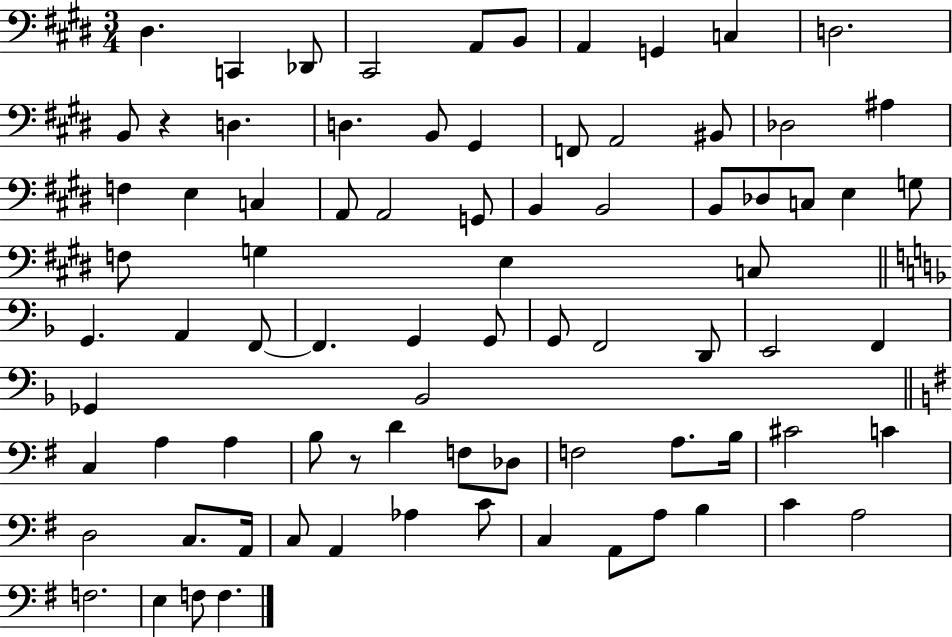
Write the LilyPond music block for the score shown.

{
  \clef bass
  \numericTimeSignature
  \time 3/4
  \key e \major
  dis4. c,4 des,8 | cis,2 a,8 b,8 | a,4 g,4 c4 | d2. | \break b,8 r4 d4. | d4. b,8 gis,4 | f,8 a,2 bis,8 | des2 ais4 | \break f4 e4 c4 | a,8 a,2 g,8 | b,4 b,2 | b,8 des8 c8 e4 g8 | \break f8 g4 e4 c8 | \bar "||" \break \key f \major g,4. a,4 f,8~ | f,4. g,4 g,8 | g,8 f,2 d,8 | e,2 f,4 | \break ges,4 bes,2 | \bar "||" \break \key g \major c4 a4 a4 | b8 r8 d'4 f8 des8 | f2 a8. b16 | cis'2 c'4 | \break d2 c8. a,16 | c8 a,4 aes4 c'8 | c4 a,8 a8 b4 | c'4 a2 | \break f2. | e4 f8 f4. | \bar "|."
}